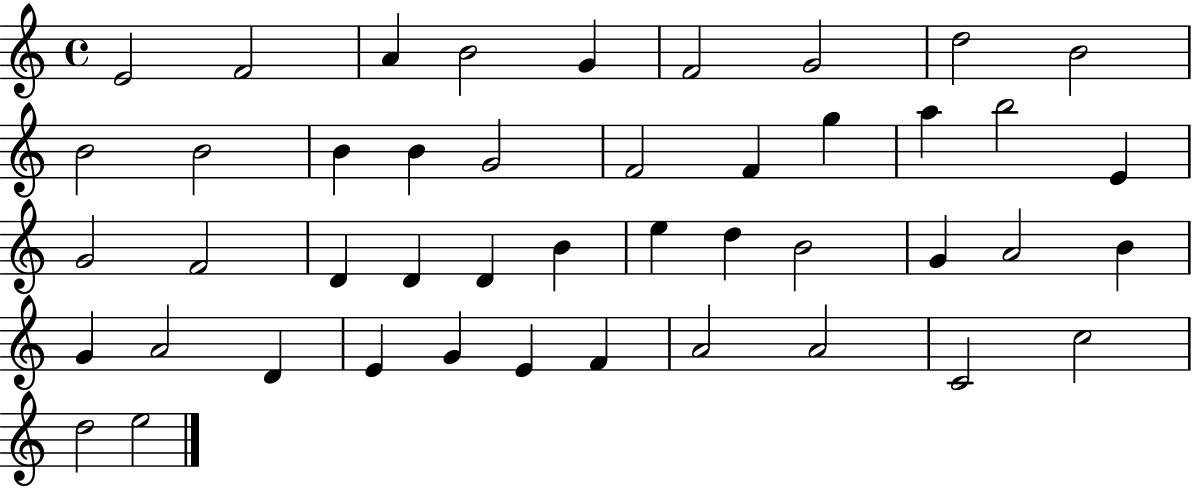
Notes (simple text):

E4/h F4/h A4/q B4/h G4/q F4/h G4/h D5/h B4/h B4/h B4/h B4/q B4/q G4/h F4/h F4/q G5/q A5/q B5/h E4/q G4/h F4/h D4/q D4/q D4/q B4/q E5/q D5/q B4/h G4/q A4/h B4/q G4/q A4/h D4/q E4/q G4/q E4/q F4/q A4/h A4/h C4/h C5/h D5/h E5/h